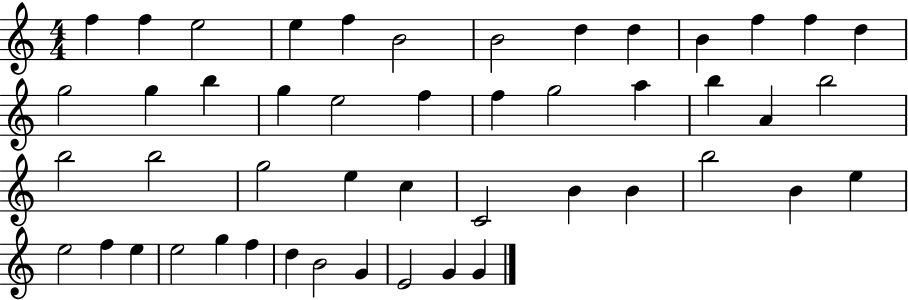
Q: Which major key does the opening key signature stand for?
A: C major